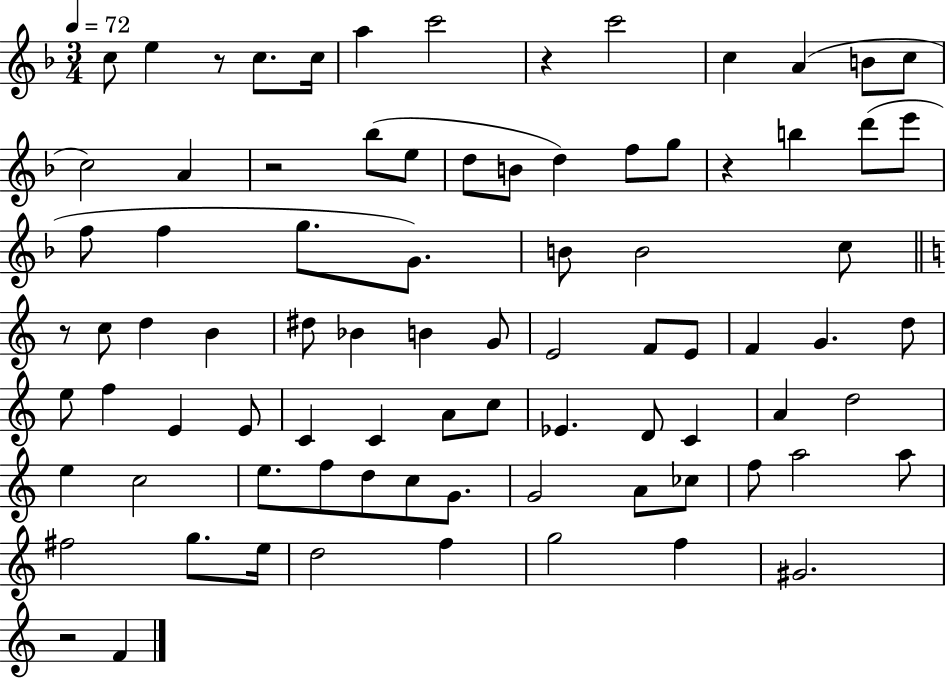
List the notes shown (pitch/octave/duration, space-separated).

C5/e E5/q R/e C5/e. C5/s A5/q C6/h R/q C6/h C5/q A4/q B4/e C5/e C5/h A4/q R/h Bb5/e E5/e D5/e B4/e D5/q F5/e G5/e R/q B5/q D6/e E6/e F5/e F5/q G5/e. G4/e. B4/e B4/h C5/e R/e C5/e D5/q B4/q D#5/e Bb4/q B4/q G4/e E4/h F4/e E4/e F4/q G4/q. D5/e E5/e F5/q E4/q E4/e C4/q C4/q A4/e C5/e Eb4/q. D4/e C4/q A4/q D5/h E5/q C5/h E5/e. F5/e D5/e C5/e G4/e. G4/h A4/e Cb5/e F5/e A5/h A5/e F#5/h G5/e. E5/s D5/h F5/q G5/h F5/q G#4/h. R/h F4/q